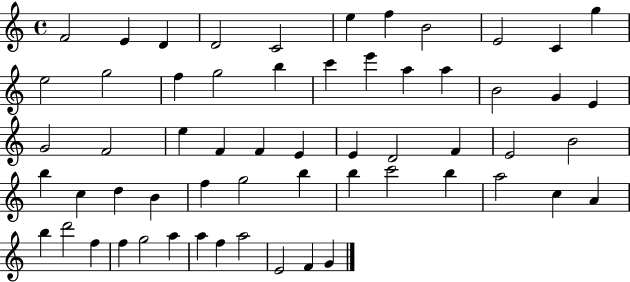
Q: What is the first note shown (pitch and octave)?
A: F4